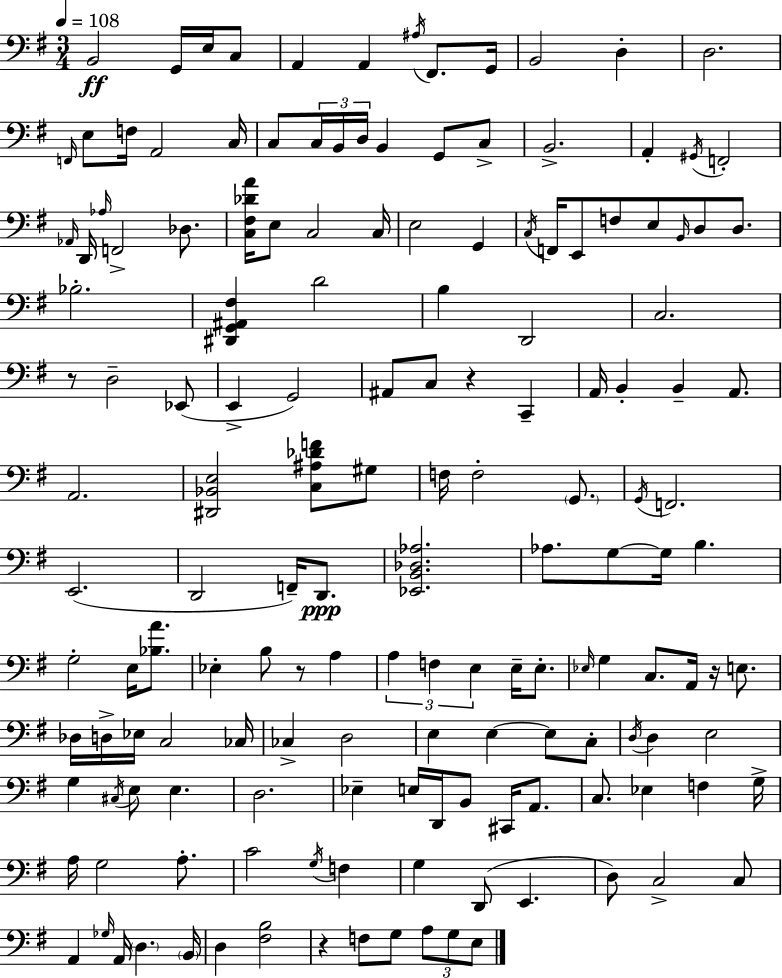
X:1
T:
M:3/4
L:1/8
Q:1/4=108
K:Em clef=bass
!ff!B,,4 G,,/2 E,/2 C, | A,,2 A,,2 {/^A,/2} F,,3/2 G,,/2 | B,,4 .D,2 | D,6 |
{=F,,/2} E, =F,/2 A,,4 C,/2 | C, (3C,/2 B,,/2 D,/2 B,,2 G,, !accent!C, | !accent!B,,6 | .A,,2 {/^G,,/2} .=F,,4 |
{_A,,/2} D,,/2 {_A,/2} !accent!=F,,4 _D,3/2 | [C,F,_DA]/2 E, C,4 C,/2 | E,4 G,,2 | {/C,/2} =F,,/2 E,, =F, E, {B,,/2} D, D,3/2 |
._B,6 | [^D,,G,,^A,,F,]2 =D4 | B,2 D,,4 | C,6 |
z !tenuto!D,4 (_E,, | !accent!E,,2 G,,4) | ^A,, C, z2 !tenuto!C,,2 | A,,/2 .B,,2 !tenuto!B,,2 A,,3/2 |
A,,6 | [^D,,_B,,E,]4 [C,^A,_D=F] ^G, | =F,/2 .=F,4 G,,3/2 | {/G,,/2} =F,,6 |
(E,,6 | D,,4 !tenuto!=F,,/2) !ppp!D,,3/2 | [_E,,B,,_D,_A,]6 | _A,3/2 G,- G,/2 B,3 |
.G,4 E,/2 [_B,A]3/2 | ._E,2 B, z A,2 | (3A,2 =F,2 E,2 !tenuto!E,/2 .E,3/2 | {_E,/2} G,2 C,3/2 A,,/2 z/2 =E,3/2 |
_D,/2 !accent!=D,/2 _E,/2 C,4 _C,/2 | !accent!_C,2 D,4 | E,2 E,2- E, .C, | {/D,/2} D,2 E,4 |
G,2 {/^C,/2} E, E,3 | D,6 | !tenuto!_E,2 =E,/2 D,,/2 B,, ^C,,/2 A,,3/2 | C,3/2 _E,2 =F,2 !accent!G,/2 |
A,/2 G,4 .A,3/2 | C4 {/G,/2} =F,2 | G,2 (D,, E,,3 | D,) !accent!C,4 C, |
A,,2 {_G,/2} A,,/2 D,3 B,,/2 | D,2 [F,B,]4 | z2 =F, G, (3A, G, E, |]